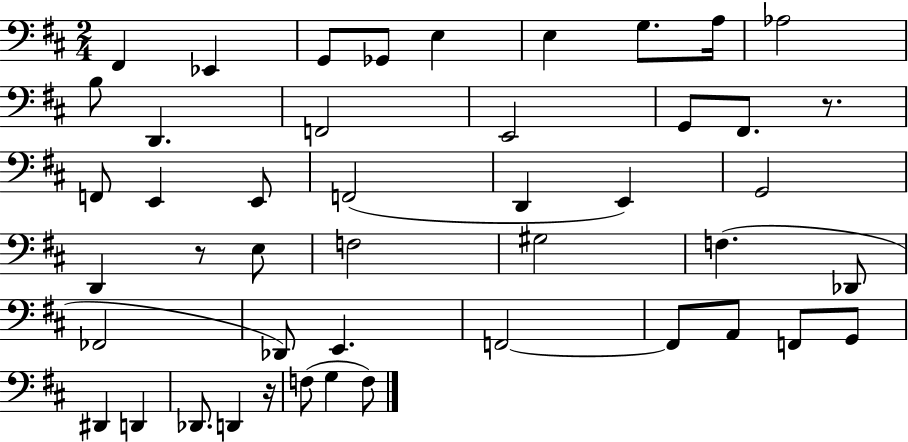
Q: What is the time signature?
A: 2/4